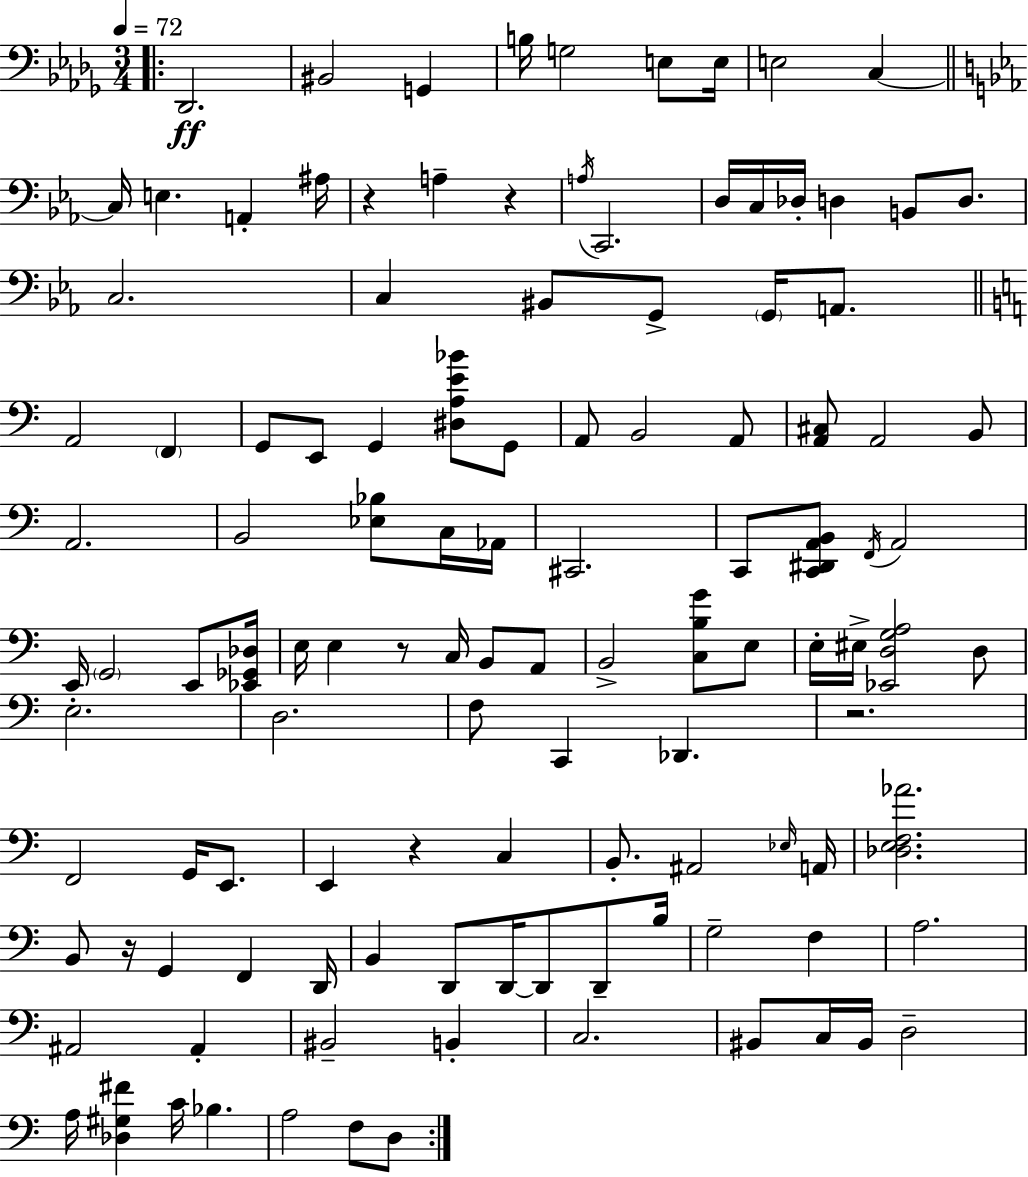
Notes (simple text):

Db2/h. B#2/h G2/q B3/s G3/h E3/e E3/s E3/h C3/q C3/s E3/q. A2/q A#3/s R/q A3/q R/q {A3/s} C2/h. D3/s C3/s Db3/s D3/q B2/e D3/e. C3/h. C3/q B#2/e G2/e G2/s A2/e. A2/h F2/q G2/e E2/e G2/q [D#3,A3,E4,Bb4]/e G2/e A2/e B2/h A2/e [A2,C#3]/e A2/h B2/e A2/h. B2/h [Eb3,Bb3]/e C3/s Ab2/s C#2/h. C2/e [C2,D#2,A2,B2]/e {F2/s} A2/h E2/s G2/h E2/e [Eb2,Gb2,Db3]/s E3/s E3/q R/e C3/s B2/e A2/e B2/h [C3,B3,G4]/e E3/e E3/s E#3/s [Eb2,D3,G3,A3]/h D3/e E3/h. D3/h. F3/e C2/q Db2/q. R/h. F2/h G2/s E2/e. E2/q R/q C3/q B2/e. A#2/h {Eb3/s} A2/s [Db3,E3,F3,Ab4]/h. B2/e R/s G2/q F2/q D2/s B2/q D2/e D2/s D2/e D2/e B3/s G3/h F3/q A3/h. A#2/h A#2/q B#2/h B2/q C3/h. B#2/e C3/s B#2/s D3/h A3/s [Db3,G#3,F#4]/q C4/s Bb3/q. A3/h F3/e D3/e